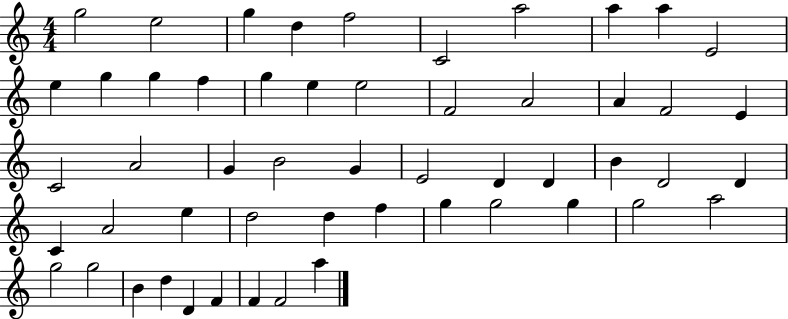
X:1
T:
M:4/4
L:1/8
K:C
g4 e4 | g2 d2 f4 | C4 a4 | a2 a2 E4 |
e2 g2 g2 f2 | g2 e2 e4 | F4 A4 | A2 F4 E2 |
C4 A4 | G2 B4 G2 | E4 D2 D2 | B2 D4 D2 |
C2 A4 e2 | d4 d2 f2 | g2 g4 g2 | g4 a4 |
g4 g4 | B2 d2 D2 F2 | F2 F4 a2 |]